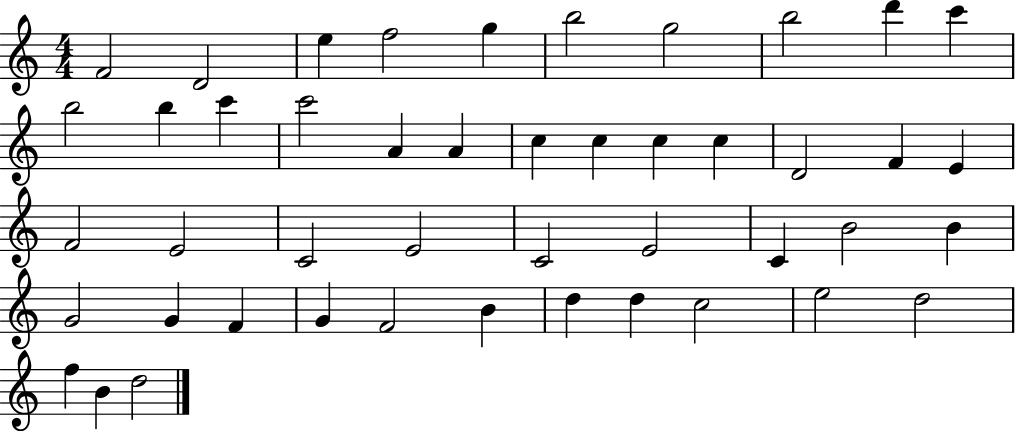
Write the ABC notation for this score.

X:1
T:
M:4/4
L:1/8
K:C
F4 D4 | e2 f4 g2 | b4 g4 | b4 d'2 c'2 |
b4 b2 c'2 | c'4 A2 A2 | c2 c2 c2 c2 | D4 F2 E2 |
F4 E4 | C4 E4 | C4 E4 | C2 B4 B2 |
G4 G2 F2 | G2 F4 B2 | d2 d2 c4 | e4 d4 |
f2 B2 d4 |]